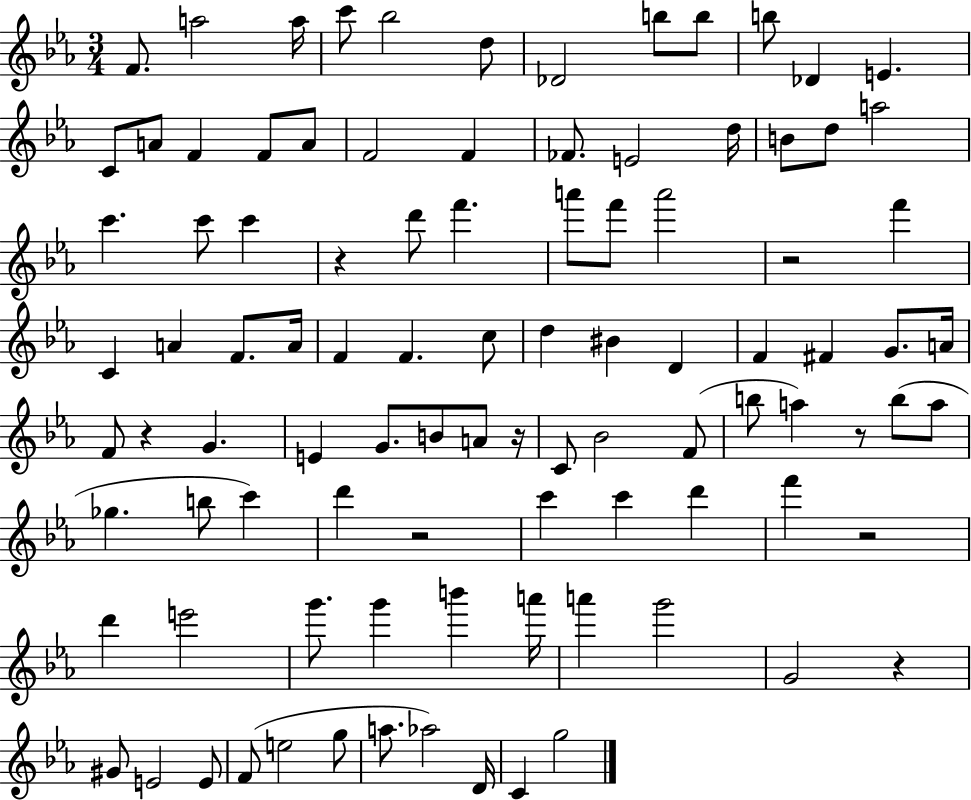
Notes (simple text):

F4/e. A5/h A5/s C6/e Bb5/h D5/e Db4/h B5/e B5/e B5/e Db4/q E4/q. C4/e A4/e F4/q F4/e A4/e F4/h F4/q Fb4/e. E4/h D5/s B4/e D5/e A5/h C6/q. C6/e C6/q R/q D6/e F6/q. A6/e F6/e A6/h R/h F6/q C4/q A4/q F4/e. A4/s F4/q F4/q. C5/e D5/q B#4/q D4/q F4/q F#4/q G4/e. A4/s F4/e R/q G4/q. E4/q G4/e. B4/e A4/e R/s C4/e Bb4/h F4/e B5/e A5/q R/e B5/e A5/e Gb5/q. B5/e C6/q D6/q R/h C6/q C6/q D6/q F6/q R/h D6/q E6/h G6/e. G6/q B6/q A6/s A6/q G6/h G4/h R/q G#4/e E4/h E4/e F4/e E5/h G5/e A5/e. Ab5/h D4/s C4/q G5/h